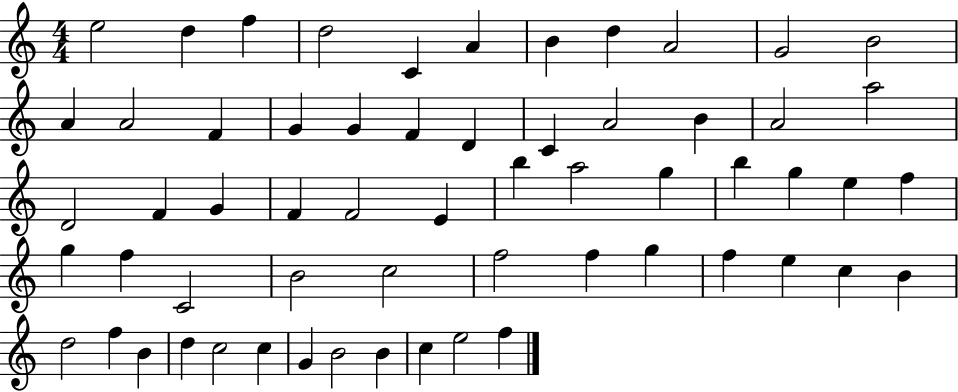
E5/h D5/q F5/q D5/h C4/q A4/q B4/q D5/q A4/h G4/h B4/h A4/q A4/h F4/q G4/q G4/q F4/q D4/q C4/q A4/h B4/q A4/h A5/h D4/h F4/q G4/q F4/q F4/h E4/q B5/q A5/h G5/q B5/q G5/q E5/q F5/q G5/q F5/q C4/h B4/h C5/h F5/h F5/q G5/q F5/q E5/q C5/q B4/q D5/h F5/q B4/q D5/q C5/h C5/q G4/q B4/h B4/q C5/q E5/h F5/q